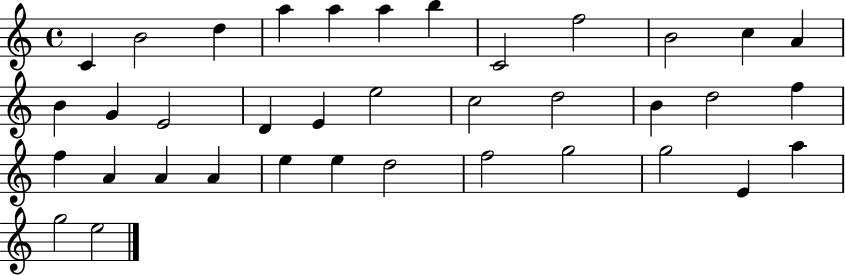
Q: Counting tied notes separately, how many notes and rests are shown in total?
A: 37